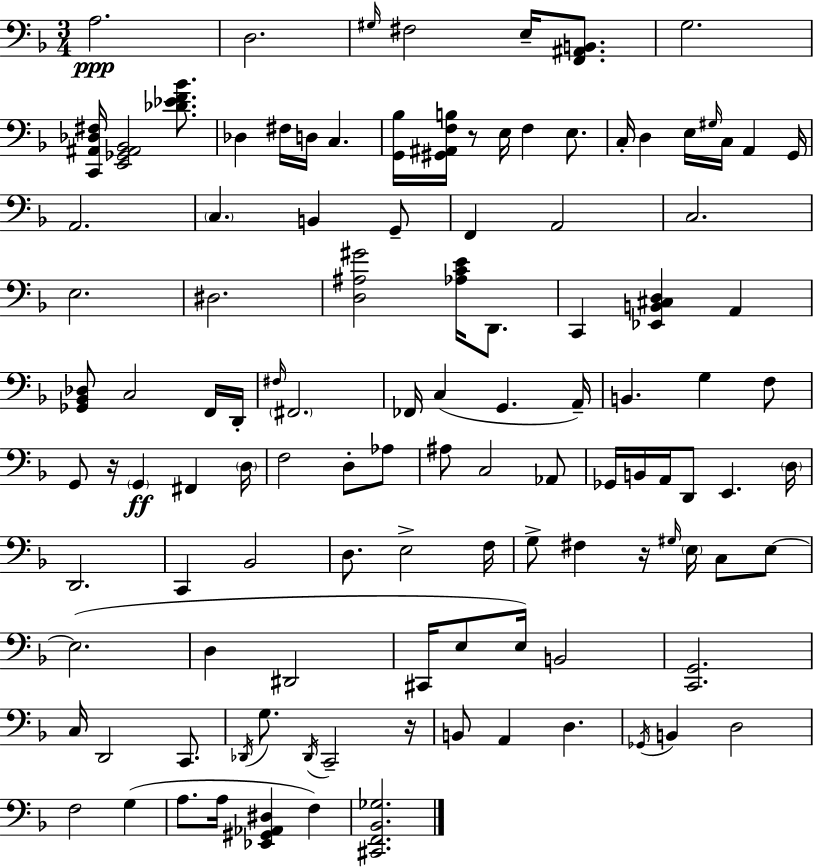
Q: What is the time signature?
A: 3/4